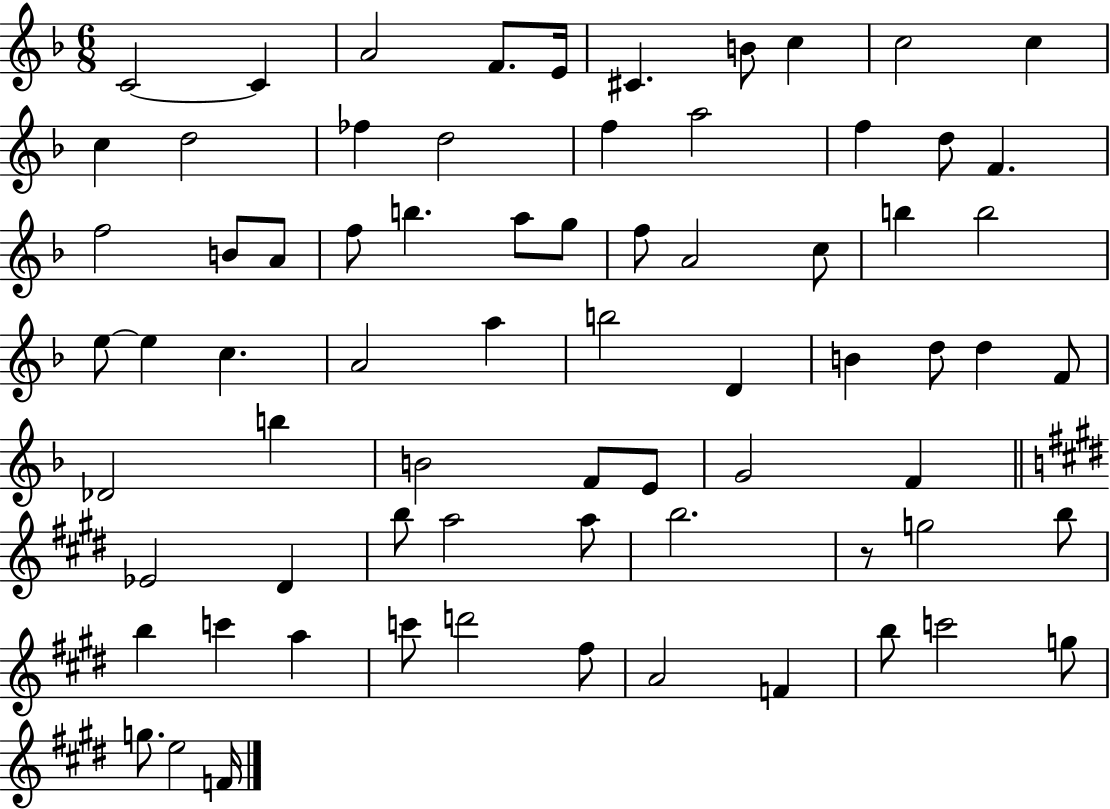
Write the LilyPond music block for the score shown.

{
  \clef treble
  \numericTimeSignature
  \time 6/8
  \key f \major
  c'2~ c'4 | a'2 f'8. e'16 | cis'4. b'8 c''4 | c''2 c''4 | \break c''4 d''2 | fes''4 d''2 | f''4 a''2 | f''4 d''8 f'4. | \break f''2 b'8 a'8 | f''8 b''4. a''8 g''8 | f''8 a'2 c''8 | b''4 b''2 | \break e''8~ e''4 c''4. | a'2 a''4 | b''2 d'4 | b'4 d''8 d''4 f'8 | \break des'2 b''4 | b'2 f'8 e'8 | g'2 f'4 | \bar "||" \break \key e \major ees'2 dis'4 | b''8 a''2 a''8 | b''2. | r8 g''2 b''8 | \break b''4 c'''4 a''4 | c'''8 d'''2 fis''8 | a'2 f'4 | b''8 c'''2 g''8 | \break g''8. e''2 f'16 | \bar "|."
}